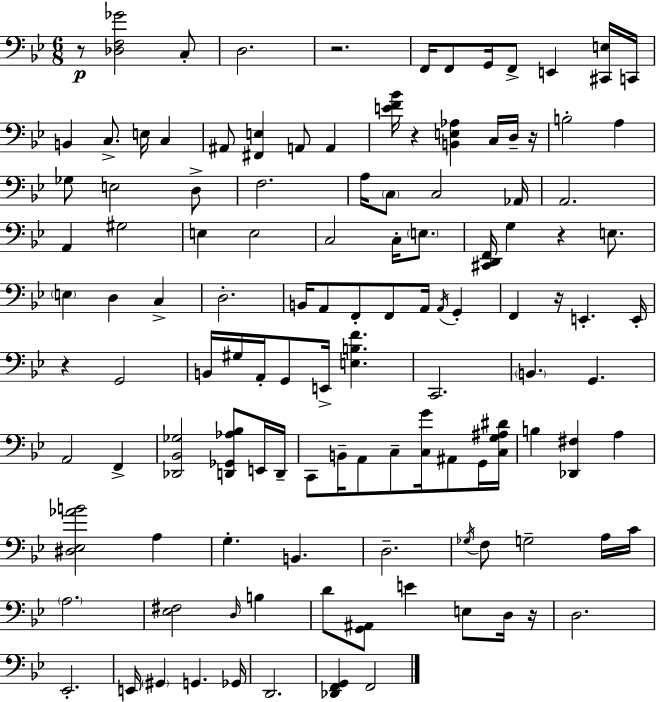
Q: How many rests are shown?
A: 8